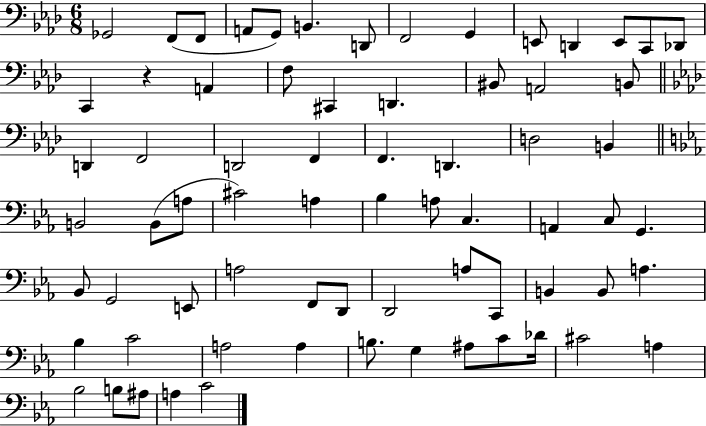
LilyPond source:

{
  \clef bass
  \numericTimeSignature
  \time 6/8
  \key aes \major
  ges,2 f,8( f,8 | a,8 g,8) b,4. d,8 | f,2 g,4 | e,8 d,4 e,8 c,8 des,8 | \break c,4 r4 a,4 | f8 cis,4 d,4. | bis,8 a,2 b,8 | \bar "||" \break \key aes \major d,4 f,2 | d,2 f,4 | f,4. d,4. | d2 b,4 | \break \bar "||" \break \key ees \major b,2 b,8( a8 | cis'2) a4 | bes4 a8 c4. | a,4 c8 g,4. | \break bes,8 g,2 e,8 | a2 f,8 d,8 | d,2 a8 c,8 | b,4 b,8 a4. | \break bes4 c'2 | a2 a4 | b8. g4 ais8 c'8 des'16 | cis'2 a4 | \break bes2 b8 ais8 | a4 c'2 | \bar "|."
}